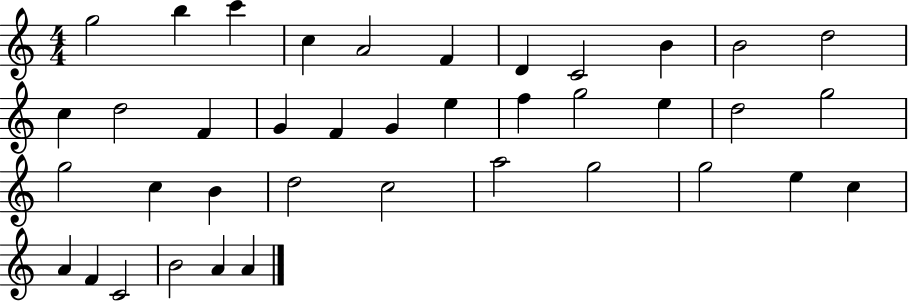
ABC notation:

X:1
T:
M:4/4
L:1/8
K:C
g4 b2 c'2 | c2 A4 F2 | D2 C4 B2 | B4 d4 |
c2 d4 F2 | G2 F2 G2 e2 | f2 g4 e2 | d4 g4 |
g4 c2 B2 | d4 c4 | a4 g4 | g4 e2 c2 |
A2 F2 C4 | B4 A2 A2 |]